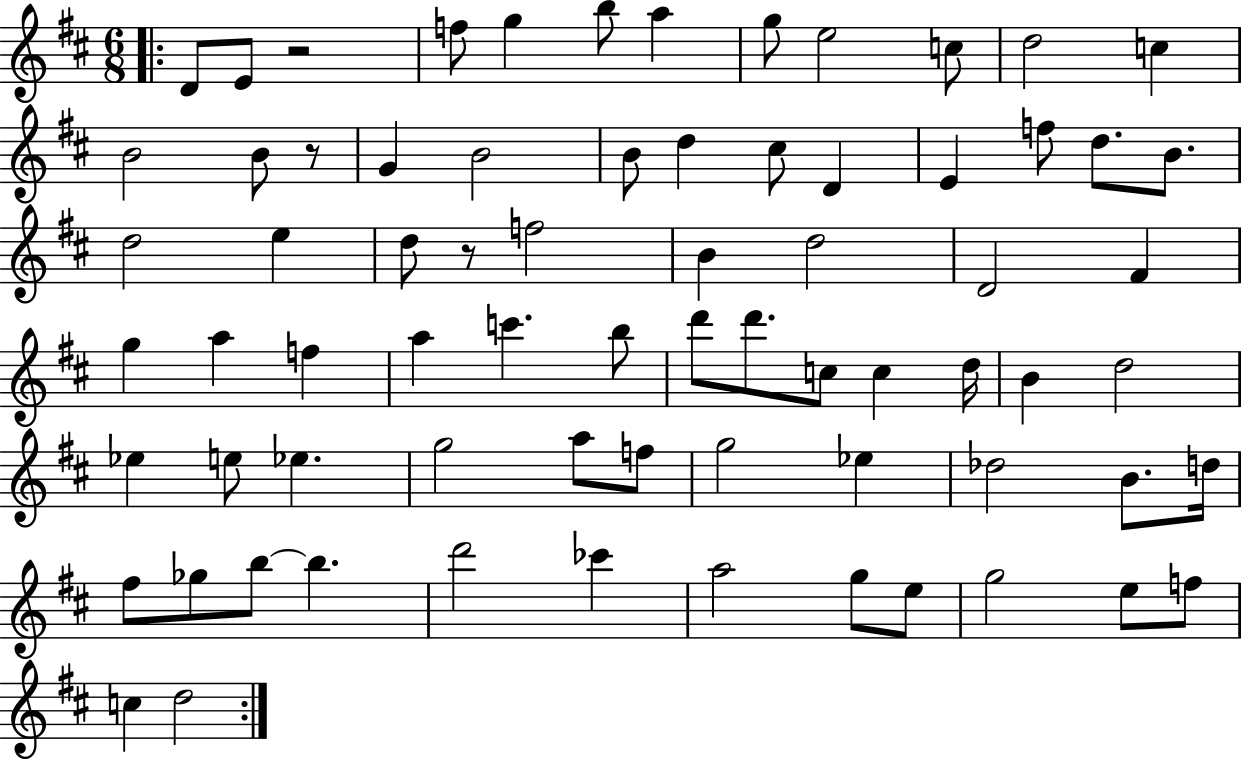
{
  \clef treble
  \numericTimeSignature
  \time 6/8
  \key d \major
  \repeat volta 2 { \bar ".|:" d'8 e'8 r2 | f''8 g''4 b''8 a''4 | g''8 e''2 c''8 | d''2 c''4 | \break b'2 b'8 r8 | g'4 b'2 | b'8 d''4 cis''8 d'4 | e'4 f''8 d''8. b'8. | \break d''2 e''4 | d''8 r8 f''2 | b'4 d''2 | d'2 fis'4 | \break g''4 a''4 f''4 | a''4 c'''4. b''8 | d'''8 d'''8. c''8 c''4 d''16 | b'4 d''2 | \break ees''4 e''8 ees''4. | g''2 a''8 f''8 | g''2 ees''4 | des''2 b'8. d''16 | \break fis''8 ges''8 b''8~ b''4. | d'''2 ces'''4 | a''2 g''8 e''8 | g''2 e''8 f''8 | \break c''4 d''2 | }
}